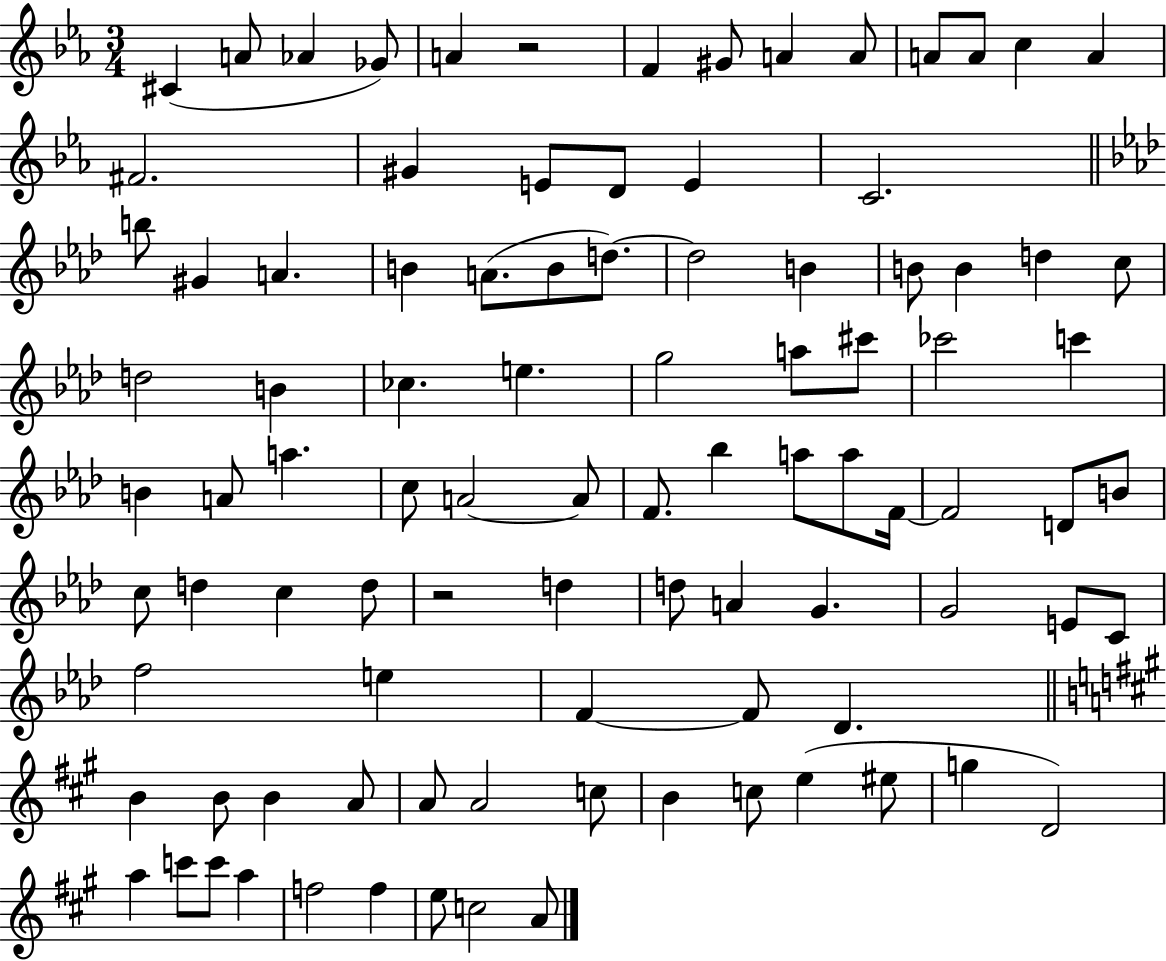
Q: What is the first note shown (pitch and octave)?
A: C#4